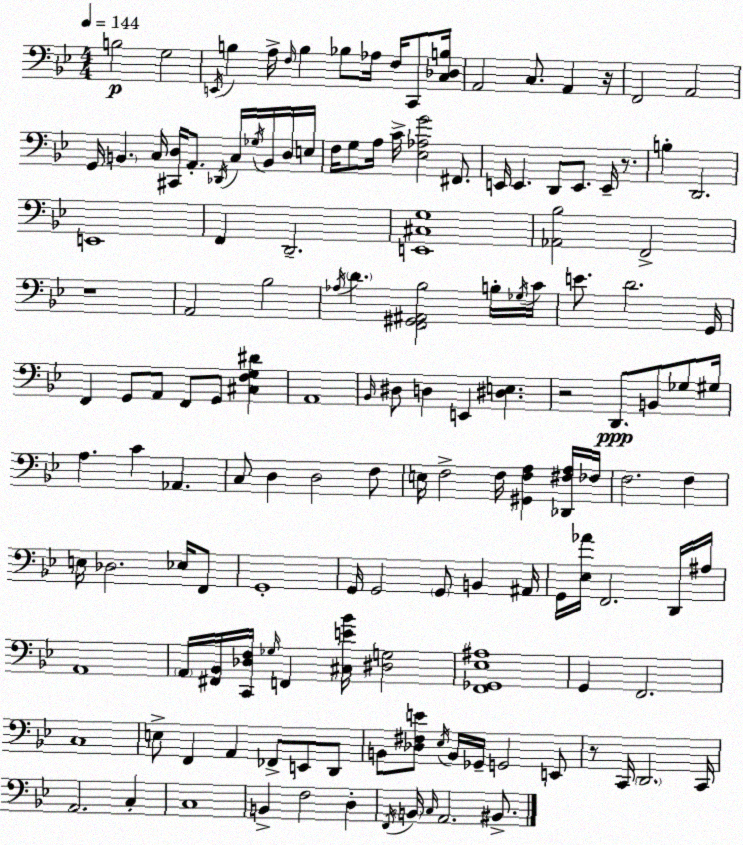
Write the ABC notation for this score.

X:1
T:
M:4/4
L:1/8
Q:1/4=144
K:Gm clef=bass
!p!=B,4 G,4 | {/=E,,/2} =B,2 !accent!A,/2 {F,/2} =B,2 _B, _A,/2 F,/2 C,, [C,_D,=B,]/2 | A,,4 C,3/2 A,,2 z/2 | F,,4 A,,4 |
G,,/2 =B,,3 C,/2 [^C,,D,]/2 .A,,3/2 {/_D,,/2} =C,/2 {/_G,/2} =B,,/2 =D,/2 =E,/2 | F,/2 G, A,/2 !accent!C/2 [E,_A,G]4 ^F,,3/2 | =E,,/2 =E,,3 D,, =E,,3/2 !tenuto!=E,,/2 z3/2 | .=B,2 D,,6 |
=E,,8 | F,,2 !tenuto!D,,6 | [=E,,^C,G,]8 | [_A,,B,]4 !accent!F,,4 |
z8 | A,,4 B,4 | {/_A,/2} D3 [F,,^G,,^A,,B,]4 .=B,/2 {/_G,/2} C/2 | =E3/2 D6 G,,/2 |
F,,2 G,, A,, F,, G,, [^C,F,G,^D]2 | A,,8 | {B,,/2} ^D, =D,2 =E,,2 [^D,=E,]3 | z4 !ppp!D,,3/2 =B,, _G, ^G,/2 |
A,3 C2 _A,,3 | C, D,2 D,4 F, | =E,/2 !accent!F,4 F,/2 [^G,,F,A,]2 [_D,,^F,A,]/2 _F,/2 | F,6 F,2 |
=E,/2 _D,6 _E,/2 F,, | .G,,8 | G,,/2 G,,4 G,, =B,,2 ^A,,/2 | G,,/2 [E,_A]/2 F,,6 D,,/2 ^A,/2 |
A,,8 | A,,/2 [^F,,B,,]/2 [C,,_D,=F,]/2 {_G,/2} =F,,2 [^C,=EB]/2 [^D,=G,]4 | [F,,_G,,E,^A,]8 | G,,2 F,,6 |
C,8 | !accent!=E, F,,2 A,,2 !accent!_F,, =E,, D,, | =B,, [_D,^F,=E] {/_E,/2} =B,,/2 !tenuto!_G,,/2 =G,,4 =E,, | z C,,/2 D,,6 C,,/2 |
A,,6 .C,2 | C,8 | !accent!=B,,2 F,4 .D,2 | {/F,,/2} =B,,/2 {C,/2} A,,6 !accent!^B,,3/2 |]